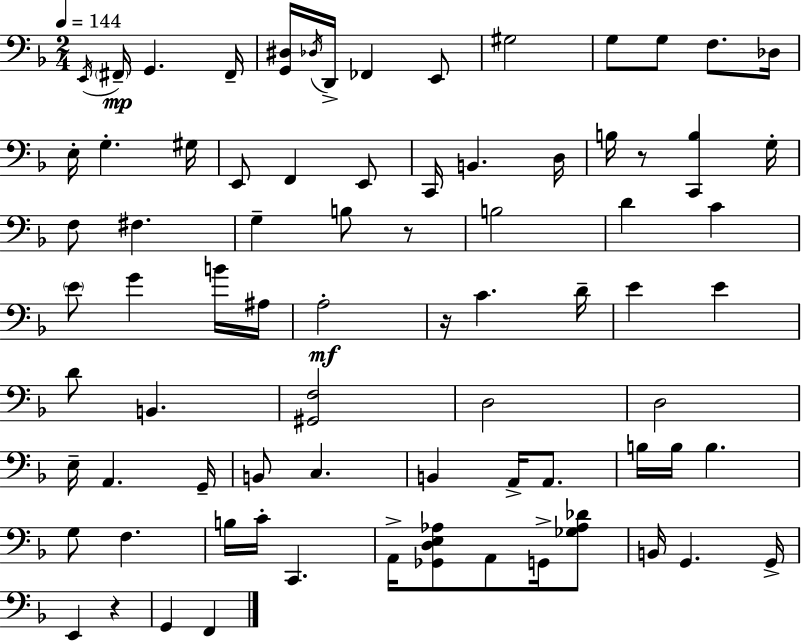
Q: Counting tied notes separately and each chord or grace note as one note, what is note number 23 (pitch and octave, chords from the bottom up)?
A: D3